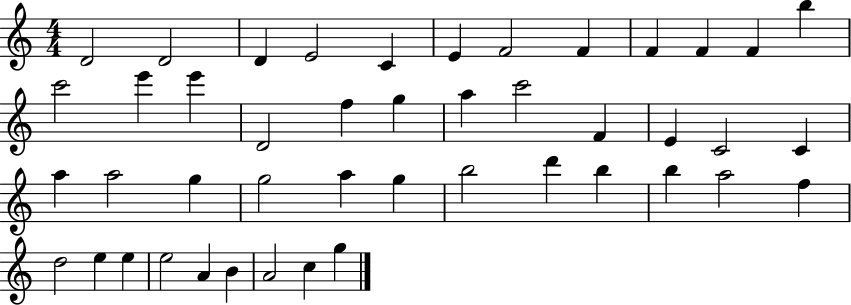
{
  \clef treble
  \numericTimeSignature
  \time 4/4
  \key c \major
  d'2 d'2 | d'4 e'2 c'4 | e'4 f'2 f'4 | f'4 f'4 f'4 b''4 | \break c'''2 e'''4 e'''4 | d'2 f''4 g''4 | a''4 c'''2 f'4 | e'4 c'2 c'4 | \break a''4 a''2 g''4 | g''2 a''4 g''4 | b''2 d'''4 b''4 | b''4 a''2 f''4 | \break d''2 e''4 e''4 | e''2 a'4 b'4 | a'2 c''4 g''4 | \bar "|."
}